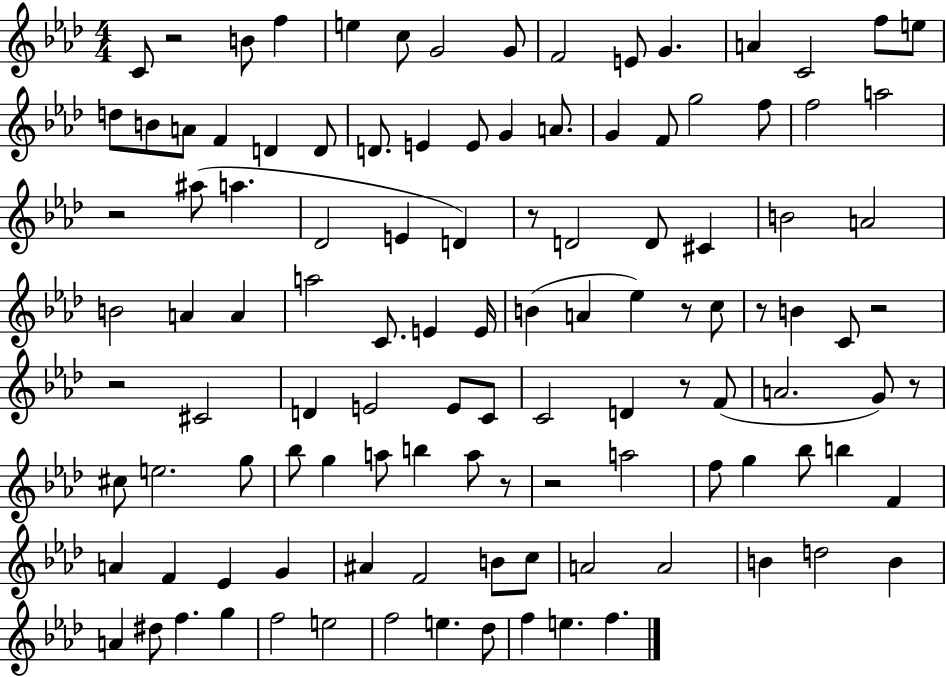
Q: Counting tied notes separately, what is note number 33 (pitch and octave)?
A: A5